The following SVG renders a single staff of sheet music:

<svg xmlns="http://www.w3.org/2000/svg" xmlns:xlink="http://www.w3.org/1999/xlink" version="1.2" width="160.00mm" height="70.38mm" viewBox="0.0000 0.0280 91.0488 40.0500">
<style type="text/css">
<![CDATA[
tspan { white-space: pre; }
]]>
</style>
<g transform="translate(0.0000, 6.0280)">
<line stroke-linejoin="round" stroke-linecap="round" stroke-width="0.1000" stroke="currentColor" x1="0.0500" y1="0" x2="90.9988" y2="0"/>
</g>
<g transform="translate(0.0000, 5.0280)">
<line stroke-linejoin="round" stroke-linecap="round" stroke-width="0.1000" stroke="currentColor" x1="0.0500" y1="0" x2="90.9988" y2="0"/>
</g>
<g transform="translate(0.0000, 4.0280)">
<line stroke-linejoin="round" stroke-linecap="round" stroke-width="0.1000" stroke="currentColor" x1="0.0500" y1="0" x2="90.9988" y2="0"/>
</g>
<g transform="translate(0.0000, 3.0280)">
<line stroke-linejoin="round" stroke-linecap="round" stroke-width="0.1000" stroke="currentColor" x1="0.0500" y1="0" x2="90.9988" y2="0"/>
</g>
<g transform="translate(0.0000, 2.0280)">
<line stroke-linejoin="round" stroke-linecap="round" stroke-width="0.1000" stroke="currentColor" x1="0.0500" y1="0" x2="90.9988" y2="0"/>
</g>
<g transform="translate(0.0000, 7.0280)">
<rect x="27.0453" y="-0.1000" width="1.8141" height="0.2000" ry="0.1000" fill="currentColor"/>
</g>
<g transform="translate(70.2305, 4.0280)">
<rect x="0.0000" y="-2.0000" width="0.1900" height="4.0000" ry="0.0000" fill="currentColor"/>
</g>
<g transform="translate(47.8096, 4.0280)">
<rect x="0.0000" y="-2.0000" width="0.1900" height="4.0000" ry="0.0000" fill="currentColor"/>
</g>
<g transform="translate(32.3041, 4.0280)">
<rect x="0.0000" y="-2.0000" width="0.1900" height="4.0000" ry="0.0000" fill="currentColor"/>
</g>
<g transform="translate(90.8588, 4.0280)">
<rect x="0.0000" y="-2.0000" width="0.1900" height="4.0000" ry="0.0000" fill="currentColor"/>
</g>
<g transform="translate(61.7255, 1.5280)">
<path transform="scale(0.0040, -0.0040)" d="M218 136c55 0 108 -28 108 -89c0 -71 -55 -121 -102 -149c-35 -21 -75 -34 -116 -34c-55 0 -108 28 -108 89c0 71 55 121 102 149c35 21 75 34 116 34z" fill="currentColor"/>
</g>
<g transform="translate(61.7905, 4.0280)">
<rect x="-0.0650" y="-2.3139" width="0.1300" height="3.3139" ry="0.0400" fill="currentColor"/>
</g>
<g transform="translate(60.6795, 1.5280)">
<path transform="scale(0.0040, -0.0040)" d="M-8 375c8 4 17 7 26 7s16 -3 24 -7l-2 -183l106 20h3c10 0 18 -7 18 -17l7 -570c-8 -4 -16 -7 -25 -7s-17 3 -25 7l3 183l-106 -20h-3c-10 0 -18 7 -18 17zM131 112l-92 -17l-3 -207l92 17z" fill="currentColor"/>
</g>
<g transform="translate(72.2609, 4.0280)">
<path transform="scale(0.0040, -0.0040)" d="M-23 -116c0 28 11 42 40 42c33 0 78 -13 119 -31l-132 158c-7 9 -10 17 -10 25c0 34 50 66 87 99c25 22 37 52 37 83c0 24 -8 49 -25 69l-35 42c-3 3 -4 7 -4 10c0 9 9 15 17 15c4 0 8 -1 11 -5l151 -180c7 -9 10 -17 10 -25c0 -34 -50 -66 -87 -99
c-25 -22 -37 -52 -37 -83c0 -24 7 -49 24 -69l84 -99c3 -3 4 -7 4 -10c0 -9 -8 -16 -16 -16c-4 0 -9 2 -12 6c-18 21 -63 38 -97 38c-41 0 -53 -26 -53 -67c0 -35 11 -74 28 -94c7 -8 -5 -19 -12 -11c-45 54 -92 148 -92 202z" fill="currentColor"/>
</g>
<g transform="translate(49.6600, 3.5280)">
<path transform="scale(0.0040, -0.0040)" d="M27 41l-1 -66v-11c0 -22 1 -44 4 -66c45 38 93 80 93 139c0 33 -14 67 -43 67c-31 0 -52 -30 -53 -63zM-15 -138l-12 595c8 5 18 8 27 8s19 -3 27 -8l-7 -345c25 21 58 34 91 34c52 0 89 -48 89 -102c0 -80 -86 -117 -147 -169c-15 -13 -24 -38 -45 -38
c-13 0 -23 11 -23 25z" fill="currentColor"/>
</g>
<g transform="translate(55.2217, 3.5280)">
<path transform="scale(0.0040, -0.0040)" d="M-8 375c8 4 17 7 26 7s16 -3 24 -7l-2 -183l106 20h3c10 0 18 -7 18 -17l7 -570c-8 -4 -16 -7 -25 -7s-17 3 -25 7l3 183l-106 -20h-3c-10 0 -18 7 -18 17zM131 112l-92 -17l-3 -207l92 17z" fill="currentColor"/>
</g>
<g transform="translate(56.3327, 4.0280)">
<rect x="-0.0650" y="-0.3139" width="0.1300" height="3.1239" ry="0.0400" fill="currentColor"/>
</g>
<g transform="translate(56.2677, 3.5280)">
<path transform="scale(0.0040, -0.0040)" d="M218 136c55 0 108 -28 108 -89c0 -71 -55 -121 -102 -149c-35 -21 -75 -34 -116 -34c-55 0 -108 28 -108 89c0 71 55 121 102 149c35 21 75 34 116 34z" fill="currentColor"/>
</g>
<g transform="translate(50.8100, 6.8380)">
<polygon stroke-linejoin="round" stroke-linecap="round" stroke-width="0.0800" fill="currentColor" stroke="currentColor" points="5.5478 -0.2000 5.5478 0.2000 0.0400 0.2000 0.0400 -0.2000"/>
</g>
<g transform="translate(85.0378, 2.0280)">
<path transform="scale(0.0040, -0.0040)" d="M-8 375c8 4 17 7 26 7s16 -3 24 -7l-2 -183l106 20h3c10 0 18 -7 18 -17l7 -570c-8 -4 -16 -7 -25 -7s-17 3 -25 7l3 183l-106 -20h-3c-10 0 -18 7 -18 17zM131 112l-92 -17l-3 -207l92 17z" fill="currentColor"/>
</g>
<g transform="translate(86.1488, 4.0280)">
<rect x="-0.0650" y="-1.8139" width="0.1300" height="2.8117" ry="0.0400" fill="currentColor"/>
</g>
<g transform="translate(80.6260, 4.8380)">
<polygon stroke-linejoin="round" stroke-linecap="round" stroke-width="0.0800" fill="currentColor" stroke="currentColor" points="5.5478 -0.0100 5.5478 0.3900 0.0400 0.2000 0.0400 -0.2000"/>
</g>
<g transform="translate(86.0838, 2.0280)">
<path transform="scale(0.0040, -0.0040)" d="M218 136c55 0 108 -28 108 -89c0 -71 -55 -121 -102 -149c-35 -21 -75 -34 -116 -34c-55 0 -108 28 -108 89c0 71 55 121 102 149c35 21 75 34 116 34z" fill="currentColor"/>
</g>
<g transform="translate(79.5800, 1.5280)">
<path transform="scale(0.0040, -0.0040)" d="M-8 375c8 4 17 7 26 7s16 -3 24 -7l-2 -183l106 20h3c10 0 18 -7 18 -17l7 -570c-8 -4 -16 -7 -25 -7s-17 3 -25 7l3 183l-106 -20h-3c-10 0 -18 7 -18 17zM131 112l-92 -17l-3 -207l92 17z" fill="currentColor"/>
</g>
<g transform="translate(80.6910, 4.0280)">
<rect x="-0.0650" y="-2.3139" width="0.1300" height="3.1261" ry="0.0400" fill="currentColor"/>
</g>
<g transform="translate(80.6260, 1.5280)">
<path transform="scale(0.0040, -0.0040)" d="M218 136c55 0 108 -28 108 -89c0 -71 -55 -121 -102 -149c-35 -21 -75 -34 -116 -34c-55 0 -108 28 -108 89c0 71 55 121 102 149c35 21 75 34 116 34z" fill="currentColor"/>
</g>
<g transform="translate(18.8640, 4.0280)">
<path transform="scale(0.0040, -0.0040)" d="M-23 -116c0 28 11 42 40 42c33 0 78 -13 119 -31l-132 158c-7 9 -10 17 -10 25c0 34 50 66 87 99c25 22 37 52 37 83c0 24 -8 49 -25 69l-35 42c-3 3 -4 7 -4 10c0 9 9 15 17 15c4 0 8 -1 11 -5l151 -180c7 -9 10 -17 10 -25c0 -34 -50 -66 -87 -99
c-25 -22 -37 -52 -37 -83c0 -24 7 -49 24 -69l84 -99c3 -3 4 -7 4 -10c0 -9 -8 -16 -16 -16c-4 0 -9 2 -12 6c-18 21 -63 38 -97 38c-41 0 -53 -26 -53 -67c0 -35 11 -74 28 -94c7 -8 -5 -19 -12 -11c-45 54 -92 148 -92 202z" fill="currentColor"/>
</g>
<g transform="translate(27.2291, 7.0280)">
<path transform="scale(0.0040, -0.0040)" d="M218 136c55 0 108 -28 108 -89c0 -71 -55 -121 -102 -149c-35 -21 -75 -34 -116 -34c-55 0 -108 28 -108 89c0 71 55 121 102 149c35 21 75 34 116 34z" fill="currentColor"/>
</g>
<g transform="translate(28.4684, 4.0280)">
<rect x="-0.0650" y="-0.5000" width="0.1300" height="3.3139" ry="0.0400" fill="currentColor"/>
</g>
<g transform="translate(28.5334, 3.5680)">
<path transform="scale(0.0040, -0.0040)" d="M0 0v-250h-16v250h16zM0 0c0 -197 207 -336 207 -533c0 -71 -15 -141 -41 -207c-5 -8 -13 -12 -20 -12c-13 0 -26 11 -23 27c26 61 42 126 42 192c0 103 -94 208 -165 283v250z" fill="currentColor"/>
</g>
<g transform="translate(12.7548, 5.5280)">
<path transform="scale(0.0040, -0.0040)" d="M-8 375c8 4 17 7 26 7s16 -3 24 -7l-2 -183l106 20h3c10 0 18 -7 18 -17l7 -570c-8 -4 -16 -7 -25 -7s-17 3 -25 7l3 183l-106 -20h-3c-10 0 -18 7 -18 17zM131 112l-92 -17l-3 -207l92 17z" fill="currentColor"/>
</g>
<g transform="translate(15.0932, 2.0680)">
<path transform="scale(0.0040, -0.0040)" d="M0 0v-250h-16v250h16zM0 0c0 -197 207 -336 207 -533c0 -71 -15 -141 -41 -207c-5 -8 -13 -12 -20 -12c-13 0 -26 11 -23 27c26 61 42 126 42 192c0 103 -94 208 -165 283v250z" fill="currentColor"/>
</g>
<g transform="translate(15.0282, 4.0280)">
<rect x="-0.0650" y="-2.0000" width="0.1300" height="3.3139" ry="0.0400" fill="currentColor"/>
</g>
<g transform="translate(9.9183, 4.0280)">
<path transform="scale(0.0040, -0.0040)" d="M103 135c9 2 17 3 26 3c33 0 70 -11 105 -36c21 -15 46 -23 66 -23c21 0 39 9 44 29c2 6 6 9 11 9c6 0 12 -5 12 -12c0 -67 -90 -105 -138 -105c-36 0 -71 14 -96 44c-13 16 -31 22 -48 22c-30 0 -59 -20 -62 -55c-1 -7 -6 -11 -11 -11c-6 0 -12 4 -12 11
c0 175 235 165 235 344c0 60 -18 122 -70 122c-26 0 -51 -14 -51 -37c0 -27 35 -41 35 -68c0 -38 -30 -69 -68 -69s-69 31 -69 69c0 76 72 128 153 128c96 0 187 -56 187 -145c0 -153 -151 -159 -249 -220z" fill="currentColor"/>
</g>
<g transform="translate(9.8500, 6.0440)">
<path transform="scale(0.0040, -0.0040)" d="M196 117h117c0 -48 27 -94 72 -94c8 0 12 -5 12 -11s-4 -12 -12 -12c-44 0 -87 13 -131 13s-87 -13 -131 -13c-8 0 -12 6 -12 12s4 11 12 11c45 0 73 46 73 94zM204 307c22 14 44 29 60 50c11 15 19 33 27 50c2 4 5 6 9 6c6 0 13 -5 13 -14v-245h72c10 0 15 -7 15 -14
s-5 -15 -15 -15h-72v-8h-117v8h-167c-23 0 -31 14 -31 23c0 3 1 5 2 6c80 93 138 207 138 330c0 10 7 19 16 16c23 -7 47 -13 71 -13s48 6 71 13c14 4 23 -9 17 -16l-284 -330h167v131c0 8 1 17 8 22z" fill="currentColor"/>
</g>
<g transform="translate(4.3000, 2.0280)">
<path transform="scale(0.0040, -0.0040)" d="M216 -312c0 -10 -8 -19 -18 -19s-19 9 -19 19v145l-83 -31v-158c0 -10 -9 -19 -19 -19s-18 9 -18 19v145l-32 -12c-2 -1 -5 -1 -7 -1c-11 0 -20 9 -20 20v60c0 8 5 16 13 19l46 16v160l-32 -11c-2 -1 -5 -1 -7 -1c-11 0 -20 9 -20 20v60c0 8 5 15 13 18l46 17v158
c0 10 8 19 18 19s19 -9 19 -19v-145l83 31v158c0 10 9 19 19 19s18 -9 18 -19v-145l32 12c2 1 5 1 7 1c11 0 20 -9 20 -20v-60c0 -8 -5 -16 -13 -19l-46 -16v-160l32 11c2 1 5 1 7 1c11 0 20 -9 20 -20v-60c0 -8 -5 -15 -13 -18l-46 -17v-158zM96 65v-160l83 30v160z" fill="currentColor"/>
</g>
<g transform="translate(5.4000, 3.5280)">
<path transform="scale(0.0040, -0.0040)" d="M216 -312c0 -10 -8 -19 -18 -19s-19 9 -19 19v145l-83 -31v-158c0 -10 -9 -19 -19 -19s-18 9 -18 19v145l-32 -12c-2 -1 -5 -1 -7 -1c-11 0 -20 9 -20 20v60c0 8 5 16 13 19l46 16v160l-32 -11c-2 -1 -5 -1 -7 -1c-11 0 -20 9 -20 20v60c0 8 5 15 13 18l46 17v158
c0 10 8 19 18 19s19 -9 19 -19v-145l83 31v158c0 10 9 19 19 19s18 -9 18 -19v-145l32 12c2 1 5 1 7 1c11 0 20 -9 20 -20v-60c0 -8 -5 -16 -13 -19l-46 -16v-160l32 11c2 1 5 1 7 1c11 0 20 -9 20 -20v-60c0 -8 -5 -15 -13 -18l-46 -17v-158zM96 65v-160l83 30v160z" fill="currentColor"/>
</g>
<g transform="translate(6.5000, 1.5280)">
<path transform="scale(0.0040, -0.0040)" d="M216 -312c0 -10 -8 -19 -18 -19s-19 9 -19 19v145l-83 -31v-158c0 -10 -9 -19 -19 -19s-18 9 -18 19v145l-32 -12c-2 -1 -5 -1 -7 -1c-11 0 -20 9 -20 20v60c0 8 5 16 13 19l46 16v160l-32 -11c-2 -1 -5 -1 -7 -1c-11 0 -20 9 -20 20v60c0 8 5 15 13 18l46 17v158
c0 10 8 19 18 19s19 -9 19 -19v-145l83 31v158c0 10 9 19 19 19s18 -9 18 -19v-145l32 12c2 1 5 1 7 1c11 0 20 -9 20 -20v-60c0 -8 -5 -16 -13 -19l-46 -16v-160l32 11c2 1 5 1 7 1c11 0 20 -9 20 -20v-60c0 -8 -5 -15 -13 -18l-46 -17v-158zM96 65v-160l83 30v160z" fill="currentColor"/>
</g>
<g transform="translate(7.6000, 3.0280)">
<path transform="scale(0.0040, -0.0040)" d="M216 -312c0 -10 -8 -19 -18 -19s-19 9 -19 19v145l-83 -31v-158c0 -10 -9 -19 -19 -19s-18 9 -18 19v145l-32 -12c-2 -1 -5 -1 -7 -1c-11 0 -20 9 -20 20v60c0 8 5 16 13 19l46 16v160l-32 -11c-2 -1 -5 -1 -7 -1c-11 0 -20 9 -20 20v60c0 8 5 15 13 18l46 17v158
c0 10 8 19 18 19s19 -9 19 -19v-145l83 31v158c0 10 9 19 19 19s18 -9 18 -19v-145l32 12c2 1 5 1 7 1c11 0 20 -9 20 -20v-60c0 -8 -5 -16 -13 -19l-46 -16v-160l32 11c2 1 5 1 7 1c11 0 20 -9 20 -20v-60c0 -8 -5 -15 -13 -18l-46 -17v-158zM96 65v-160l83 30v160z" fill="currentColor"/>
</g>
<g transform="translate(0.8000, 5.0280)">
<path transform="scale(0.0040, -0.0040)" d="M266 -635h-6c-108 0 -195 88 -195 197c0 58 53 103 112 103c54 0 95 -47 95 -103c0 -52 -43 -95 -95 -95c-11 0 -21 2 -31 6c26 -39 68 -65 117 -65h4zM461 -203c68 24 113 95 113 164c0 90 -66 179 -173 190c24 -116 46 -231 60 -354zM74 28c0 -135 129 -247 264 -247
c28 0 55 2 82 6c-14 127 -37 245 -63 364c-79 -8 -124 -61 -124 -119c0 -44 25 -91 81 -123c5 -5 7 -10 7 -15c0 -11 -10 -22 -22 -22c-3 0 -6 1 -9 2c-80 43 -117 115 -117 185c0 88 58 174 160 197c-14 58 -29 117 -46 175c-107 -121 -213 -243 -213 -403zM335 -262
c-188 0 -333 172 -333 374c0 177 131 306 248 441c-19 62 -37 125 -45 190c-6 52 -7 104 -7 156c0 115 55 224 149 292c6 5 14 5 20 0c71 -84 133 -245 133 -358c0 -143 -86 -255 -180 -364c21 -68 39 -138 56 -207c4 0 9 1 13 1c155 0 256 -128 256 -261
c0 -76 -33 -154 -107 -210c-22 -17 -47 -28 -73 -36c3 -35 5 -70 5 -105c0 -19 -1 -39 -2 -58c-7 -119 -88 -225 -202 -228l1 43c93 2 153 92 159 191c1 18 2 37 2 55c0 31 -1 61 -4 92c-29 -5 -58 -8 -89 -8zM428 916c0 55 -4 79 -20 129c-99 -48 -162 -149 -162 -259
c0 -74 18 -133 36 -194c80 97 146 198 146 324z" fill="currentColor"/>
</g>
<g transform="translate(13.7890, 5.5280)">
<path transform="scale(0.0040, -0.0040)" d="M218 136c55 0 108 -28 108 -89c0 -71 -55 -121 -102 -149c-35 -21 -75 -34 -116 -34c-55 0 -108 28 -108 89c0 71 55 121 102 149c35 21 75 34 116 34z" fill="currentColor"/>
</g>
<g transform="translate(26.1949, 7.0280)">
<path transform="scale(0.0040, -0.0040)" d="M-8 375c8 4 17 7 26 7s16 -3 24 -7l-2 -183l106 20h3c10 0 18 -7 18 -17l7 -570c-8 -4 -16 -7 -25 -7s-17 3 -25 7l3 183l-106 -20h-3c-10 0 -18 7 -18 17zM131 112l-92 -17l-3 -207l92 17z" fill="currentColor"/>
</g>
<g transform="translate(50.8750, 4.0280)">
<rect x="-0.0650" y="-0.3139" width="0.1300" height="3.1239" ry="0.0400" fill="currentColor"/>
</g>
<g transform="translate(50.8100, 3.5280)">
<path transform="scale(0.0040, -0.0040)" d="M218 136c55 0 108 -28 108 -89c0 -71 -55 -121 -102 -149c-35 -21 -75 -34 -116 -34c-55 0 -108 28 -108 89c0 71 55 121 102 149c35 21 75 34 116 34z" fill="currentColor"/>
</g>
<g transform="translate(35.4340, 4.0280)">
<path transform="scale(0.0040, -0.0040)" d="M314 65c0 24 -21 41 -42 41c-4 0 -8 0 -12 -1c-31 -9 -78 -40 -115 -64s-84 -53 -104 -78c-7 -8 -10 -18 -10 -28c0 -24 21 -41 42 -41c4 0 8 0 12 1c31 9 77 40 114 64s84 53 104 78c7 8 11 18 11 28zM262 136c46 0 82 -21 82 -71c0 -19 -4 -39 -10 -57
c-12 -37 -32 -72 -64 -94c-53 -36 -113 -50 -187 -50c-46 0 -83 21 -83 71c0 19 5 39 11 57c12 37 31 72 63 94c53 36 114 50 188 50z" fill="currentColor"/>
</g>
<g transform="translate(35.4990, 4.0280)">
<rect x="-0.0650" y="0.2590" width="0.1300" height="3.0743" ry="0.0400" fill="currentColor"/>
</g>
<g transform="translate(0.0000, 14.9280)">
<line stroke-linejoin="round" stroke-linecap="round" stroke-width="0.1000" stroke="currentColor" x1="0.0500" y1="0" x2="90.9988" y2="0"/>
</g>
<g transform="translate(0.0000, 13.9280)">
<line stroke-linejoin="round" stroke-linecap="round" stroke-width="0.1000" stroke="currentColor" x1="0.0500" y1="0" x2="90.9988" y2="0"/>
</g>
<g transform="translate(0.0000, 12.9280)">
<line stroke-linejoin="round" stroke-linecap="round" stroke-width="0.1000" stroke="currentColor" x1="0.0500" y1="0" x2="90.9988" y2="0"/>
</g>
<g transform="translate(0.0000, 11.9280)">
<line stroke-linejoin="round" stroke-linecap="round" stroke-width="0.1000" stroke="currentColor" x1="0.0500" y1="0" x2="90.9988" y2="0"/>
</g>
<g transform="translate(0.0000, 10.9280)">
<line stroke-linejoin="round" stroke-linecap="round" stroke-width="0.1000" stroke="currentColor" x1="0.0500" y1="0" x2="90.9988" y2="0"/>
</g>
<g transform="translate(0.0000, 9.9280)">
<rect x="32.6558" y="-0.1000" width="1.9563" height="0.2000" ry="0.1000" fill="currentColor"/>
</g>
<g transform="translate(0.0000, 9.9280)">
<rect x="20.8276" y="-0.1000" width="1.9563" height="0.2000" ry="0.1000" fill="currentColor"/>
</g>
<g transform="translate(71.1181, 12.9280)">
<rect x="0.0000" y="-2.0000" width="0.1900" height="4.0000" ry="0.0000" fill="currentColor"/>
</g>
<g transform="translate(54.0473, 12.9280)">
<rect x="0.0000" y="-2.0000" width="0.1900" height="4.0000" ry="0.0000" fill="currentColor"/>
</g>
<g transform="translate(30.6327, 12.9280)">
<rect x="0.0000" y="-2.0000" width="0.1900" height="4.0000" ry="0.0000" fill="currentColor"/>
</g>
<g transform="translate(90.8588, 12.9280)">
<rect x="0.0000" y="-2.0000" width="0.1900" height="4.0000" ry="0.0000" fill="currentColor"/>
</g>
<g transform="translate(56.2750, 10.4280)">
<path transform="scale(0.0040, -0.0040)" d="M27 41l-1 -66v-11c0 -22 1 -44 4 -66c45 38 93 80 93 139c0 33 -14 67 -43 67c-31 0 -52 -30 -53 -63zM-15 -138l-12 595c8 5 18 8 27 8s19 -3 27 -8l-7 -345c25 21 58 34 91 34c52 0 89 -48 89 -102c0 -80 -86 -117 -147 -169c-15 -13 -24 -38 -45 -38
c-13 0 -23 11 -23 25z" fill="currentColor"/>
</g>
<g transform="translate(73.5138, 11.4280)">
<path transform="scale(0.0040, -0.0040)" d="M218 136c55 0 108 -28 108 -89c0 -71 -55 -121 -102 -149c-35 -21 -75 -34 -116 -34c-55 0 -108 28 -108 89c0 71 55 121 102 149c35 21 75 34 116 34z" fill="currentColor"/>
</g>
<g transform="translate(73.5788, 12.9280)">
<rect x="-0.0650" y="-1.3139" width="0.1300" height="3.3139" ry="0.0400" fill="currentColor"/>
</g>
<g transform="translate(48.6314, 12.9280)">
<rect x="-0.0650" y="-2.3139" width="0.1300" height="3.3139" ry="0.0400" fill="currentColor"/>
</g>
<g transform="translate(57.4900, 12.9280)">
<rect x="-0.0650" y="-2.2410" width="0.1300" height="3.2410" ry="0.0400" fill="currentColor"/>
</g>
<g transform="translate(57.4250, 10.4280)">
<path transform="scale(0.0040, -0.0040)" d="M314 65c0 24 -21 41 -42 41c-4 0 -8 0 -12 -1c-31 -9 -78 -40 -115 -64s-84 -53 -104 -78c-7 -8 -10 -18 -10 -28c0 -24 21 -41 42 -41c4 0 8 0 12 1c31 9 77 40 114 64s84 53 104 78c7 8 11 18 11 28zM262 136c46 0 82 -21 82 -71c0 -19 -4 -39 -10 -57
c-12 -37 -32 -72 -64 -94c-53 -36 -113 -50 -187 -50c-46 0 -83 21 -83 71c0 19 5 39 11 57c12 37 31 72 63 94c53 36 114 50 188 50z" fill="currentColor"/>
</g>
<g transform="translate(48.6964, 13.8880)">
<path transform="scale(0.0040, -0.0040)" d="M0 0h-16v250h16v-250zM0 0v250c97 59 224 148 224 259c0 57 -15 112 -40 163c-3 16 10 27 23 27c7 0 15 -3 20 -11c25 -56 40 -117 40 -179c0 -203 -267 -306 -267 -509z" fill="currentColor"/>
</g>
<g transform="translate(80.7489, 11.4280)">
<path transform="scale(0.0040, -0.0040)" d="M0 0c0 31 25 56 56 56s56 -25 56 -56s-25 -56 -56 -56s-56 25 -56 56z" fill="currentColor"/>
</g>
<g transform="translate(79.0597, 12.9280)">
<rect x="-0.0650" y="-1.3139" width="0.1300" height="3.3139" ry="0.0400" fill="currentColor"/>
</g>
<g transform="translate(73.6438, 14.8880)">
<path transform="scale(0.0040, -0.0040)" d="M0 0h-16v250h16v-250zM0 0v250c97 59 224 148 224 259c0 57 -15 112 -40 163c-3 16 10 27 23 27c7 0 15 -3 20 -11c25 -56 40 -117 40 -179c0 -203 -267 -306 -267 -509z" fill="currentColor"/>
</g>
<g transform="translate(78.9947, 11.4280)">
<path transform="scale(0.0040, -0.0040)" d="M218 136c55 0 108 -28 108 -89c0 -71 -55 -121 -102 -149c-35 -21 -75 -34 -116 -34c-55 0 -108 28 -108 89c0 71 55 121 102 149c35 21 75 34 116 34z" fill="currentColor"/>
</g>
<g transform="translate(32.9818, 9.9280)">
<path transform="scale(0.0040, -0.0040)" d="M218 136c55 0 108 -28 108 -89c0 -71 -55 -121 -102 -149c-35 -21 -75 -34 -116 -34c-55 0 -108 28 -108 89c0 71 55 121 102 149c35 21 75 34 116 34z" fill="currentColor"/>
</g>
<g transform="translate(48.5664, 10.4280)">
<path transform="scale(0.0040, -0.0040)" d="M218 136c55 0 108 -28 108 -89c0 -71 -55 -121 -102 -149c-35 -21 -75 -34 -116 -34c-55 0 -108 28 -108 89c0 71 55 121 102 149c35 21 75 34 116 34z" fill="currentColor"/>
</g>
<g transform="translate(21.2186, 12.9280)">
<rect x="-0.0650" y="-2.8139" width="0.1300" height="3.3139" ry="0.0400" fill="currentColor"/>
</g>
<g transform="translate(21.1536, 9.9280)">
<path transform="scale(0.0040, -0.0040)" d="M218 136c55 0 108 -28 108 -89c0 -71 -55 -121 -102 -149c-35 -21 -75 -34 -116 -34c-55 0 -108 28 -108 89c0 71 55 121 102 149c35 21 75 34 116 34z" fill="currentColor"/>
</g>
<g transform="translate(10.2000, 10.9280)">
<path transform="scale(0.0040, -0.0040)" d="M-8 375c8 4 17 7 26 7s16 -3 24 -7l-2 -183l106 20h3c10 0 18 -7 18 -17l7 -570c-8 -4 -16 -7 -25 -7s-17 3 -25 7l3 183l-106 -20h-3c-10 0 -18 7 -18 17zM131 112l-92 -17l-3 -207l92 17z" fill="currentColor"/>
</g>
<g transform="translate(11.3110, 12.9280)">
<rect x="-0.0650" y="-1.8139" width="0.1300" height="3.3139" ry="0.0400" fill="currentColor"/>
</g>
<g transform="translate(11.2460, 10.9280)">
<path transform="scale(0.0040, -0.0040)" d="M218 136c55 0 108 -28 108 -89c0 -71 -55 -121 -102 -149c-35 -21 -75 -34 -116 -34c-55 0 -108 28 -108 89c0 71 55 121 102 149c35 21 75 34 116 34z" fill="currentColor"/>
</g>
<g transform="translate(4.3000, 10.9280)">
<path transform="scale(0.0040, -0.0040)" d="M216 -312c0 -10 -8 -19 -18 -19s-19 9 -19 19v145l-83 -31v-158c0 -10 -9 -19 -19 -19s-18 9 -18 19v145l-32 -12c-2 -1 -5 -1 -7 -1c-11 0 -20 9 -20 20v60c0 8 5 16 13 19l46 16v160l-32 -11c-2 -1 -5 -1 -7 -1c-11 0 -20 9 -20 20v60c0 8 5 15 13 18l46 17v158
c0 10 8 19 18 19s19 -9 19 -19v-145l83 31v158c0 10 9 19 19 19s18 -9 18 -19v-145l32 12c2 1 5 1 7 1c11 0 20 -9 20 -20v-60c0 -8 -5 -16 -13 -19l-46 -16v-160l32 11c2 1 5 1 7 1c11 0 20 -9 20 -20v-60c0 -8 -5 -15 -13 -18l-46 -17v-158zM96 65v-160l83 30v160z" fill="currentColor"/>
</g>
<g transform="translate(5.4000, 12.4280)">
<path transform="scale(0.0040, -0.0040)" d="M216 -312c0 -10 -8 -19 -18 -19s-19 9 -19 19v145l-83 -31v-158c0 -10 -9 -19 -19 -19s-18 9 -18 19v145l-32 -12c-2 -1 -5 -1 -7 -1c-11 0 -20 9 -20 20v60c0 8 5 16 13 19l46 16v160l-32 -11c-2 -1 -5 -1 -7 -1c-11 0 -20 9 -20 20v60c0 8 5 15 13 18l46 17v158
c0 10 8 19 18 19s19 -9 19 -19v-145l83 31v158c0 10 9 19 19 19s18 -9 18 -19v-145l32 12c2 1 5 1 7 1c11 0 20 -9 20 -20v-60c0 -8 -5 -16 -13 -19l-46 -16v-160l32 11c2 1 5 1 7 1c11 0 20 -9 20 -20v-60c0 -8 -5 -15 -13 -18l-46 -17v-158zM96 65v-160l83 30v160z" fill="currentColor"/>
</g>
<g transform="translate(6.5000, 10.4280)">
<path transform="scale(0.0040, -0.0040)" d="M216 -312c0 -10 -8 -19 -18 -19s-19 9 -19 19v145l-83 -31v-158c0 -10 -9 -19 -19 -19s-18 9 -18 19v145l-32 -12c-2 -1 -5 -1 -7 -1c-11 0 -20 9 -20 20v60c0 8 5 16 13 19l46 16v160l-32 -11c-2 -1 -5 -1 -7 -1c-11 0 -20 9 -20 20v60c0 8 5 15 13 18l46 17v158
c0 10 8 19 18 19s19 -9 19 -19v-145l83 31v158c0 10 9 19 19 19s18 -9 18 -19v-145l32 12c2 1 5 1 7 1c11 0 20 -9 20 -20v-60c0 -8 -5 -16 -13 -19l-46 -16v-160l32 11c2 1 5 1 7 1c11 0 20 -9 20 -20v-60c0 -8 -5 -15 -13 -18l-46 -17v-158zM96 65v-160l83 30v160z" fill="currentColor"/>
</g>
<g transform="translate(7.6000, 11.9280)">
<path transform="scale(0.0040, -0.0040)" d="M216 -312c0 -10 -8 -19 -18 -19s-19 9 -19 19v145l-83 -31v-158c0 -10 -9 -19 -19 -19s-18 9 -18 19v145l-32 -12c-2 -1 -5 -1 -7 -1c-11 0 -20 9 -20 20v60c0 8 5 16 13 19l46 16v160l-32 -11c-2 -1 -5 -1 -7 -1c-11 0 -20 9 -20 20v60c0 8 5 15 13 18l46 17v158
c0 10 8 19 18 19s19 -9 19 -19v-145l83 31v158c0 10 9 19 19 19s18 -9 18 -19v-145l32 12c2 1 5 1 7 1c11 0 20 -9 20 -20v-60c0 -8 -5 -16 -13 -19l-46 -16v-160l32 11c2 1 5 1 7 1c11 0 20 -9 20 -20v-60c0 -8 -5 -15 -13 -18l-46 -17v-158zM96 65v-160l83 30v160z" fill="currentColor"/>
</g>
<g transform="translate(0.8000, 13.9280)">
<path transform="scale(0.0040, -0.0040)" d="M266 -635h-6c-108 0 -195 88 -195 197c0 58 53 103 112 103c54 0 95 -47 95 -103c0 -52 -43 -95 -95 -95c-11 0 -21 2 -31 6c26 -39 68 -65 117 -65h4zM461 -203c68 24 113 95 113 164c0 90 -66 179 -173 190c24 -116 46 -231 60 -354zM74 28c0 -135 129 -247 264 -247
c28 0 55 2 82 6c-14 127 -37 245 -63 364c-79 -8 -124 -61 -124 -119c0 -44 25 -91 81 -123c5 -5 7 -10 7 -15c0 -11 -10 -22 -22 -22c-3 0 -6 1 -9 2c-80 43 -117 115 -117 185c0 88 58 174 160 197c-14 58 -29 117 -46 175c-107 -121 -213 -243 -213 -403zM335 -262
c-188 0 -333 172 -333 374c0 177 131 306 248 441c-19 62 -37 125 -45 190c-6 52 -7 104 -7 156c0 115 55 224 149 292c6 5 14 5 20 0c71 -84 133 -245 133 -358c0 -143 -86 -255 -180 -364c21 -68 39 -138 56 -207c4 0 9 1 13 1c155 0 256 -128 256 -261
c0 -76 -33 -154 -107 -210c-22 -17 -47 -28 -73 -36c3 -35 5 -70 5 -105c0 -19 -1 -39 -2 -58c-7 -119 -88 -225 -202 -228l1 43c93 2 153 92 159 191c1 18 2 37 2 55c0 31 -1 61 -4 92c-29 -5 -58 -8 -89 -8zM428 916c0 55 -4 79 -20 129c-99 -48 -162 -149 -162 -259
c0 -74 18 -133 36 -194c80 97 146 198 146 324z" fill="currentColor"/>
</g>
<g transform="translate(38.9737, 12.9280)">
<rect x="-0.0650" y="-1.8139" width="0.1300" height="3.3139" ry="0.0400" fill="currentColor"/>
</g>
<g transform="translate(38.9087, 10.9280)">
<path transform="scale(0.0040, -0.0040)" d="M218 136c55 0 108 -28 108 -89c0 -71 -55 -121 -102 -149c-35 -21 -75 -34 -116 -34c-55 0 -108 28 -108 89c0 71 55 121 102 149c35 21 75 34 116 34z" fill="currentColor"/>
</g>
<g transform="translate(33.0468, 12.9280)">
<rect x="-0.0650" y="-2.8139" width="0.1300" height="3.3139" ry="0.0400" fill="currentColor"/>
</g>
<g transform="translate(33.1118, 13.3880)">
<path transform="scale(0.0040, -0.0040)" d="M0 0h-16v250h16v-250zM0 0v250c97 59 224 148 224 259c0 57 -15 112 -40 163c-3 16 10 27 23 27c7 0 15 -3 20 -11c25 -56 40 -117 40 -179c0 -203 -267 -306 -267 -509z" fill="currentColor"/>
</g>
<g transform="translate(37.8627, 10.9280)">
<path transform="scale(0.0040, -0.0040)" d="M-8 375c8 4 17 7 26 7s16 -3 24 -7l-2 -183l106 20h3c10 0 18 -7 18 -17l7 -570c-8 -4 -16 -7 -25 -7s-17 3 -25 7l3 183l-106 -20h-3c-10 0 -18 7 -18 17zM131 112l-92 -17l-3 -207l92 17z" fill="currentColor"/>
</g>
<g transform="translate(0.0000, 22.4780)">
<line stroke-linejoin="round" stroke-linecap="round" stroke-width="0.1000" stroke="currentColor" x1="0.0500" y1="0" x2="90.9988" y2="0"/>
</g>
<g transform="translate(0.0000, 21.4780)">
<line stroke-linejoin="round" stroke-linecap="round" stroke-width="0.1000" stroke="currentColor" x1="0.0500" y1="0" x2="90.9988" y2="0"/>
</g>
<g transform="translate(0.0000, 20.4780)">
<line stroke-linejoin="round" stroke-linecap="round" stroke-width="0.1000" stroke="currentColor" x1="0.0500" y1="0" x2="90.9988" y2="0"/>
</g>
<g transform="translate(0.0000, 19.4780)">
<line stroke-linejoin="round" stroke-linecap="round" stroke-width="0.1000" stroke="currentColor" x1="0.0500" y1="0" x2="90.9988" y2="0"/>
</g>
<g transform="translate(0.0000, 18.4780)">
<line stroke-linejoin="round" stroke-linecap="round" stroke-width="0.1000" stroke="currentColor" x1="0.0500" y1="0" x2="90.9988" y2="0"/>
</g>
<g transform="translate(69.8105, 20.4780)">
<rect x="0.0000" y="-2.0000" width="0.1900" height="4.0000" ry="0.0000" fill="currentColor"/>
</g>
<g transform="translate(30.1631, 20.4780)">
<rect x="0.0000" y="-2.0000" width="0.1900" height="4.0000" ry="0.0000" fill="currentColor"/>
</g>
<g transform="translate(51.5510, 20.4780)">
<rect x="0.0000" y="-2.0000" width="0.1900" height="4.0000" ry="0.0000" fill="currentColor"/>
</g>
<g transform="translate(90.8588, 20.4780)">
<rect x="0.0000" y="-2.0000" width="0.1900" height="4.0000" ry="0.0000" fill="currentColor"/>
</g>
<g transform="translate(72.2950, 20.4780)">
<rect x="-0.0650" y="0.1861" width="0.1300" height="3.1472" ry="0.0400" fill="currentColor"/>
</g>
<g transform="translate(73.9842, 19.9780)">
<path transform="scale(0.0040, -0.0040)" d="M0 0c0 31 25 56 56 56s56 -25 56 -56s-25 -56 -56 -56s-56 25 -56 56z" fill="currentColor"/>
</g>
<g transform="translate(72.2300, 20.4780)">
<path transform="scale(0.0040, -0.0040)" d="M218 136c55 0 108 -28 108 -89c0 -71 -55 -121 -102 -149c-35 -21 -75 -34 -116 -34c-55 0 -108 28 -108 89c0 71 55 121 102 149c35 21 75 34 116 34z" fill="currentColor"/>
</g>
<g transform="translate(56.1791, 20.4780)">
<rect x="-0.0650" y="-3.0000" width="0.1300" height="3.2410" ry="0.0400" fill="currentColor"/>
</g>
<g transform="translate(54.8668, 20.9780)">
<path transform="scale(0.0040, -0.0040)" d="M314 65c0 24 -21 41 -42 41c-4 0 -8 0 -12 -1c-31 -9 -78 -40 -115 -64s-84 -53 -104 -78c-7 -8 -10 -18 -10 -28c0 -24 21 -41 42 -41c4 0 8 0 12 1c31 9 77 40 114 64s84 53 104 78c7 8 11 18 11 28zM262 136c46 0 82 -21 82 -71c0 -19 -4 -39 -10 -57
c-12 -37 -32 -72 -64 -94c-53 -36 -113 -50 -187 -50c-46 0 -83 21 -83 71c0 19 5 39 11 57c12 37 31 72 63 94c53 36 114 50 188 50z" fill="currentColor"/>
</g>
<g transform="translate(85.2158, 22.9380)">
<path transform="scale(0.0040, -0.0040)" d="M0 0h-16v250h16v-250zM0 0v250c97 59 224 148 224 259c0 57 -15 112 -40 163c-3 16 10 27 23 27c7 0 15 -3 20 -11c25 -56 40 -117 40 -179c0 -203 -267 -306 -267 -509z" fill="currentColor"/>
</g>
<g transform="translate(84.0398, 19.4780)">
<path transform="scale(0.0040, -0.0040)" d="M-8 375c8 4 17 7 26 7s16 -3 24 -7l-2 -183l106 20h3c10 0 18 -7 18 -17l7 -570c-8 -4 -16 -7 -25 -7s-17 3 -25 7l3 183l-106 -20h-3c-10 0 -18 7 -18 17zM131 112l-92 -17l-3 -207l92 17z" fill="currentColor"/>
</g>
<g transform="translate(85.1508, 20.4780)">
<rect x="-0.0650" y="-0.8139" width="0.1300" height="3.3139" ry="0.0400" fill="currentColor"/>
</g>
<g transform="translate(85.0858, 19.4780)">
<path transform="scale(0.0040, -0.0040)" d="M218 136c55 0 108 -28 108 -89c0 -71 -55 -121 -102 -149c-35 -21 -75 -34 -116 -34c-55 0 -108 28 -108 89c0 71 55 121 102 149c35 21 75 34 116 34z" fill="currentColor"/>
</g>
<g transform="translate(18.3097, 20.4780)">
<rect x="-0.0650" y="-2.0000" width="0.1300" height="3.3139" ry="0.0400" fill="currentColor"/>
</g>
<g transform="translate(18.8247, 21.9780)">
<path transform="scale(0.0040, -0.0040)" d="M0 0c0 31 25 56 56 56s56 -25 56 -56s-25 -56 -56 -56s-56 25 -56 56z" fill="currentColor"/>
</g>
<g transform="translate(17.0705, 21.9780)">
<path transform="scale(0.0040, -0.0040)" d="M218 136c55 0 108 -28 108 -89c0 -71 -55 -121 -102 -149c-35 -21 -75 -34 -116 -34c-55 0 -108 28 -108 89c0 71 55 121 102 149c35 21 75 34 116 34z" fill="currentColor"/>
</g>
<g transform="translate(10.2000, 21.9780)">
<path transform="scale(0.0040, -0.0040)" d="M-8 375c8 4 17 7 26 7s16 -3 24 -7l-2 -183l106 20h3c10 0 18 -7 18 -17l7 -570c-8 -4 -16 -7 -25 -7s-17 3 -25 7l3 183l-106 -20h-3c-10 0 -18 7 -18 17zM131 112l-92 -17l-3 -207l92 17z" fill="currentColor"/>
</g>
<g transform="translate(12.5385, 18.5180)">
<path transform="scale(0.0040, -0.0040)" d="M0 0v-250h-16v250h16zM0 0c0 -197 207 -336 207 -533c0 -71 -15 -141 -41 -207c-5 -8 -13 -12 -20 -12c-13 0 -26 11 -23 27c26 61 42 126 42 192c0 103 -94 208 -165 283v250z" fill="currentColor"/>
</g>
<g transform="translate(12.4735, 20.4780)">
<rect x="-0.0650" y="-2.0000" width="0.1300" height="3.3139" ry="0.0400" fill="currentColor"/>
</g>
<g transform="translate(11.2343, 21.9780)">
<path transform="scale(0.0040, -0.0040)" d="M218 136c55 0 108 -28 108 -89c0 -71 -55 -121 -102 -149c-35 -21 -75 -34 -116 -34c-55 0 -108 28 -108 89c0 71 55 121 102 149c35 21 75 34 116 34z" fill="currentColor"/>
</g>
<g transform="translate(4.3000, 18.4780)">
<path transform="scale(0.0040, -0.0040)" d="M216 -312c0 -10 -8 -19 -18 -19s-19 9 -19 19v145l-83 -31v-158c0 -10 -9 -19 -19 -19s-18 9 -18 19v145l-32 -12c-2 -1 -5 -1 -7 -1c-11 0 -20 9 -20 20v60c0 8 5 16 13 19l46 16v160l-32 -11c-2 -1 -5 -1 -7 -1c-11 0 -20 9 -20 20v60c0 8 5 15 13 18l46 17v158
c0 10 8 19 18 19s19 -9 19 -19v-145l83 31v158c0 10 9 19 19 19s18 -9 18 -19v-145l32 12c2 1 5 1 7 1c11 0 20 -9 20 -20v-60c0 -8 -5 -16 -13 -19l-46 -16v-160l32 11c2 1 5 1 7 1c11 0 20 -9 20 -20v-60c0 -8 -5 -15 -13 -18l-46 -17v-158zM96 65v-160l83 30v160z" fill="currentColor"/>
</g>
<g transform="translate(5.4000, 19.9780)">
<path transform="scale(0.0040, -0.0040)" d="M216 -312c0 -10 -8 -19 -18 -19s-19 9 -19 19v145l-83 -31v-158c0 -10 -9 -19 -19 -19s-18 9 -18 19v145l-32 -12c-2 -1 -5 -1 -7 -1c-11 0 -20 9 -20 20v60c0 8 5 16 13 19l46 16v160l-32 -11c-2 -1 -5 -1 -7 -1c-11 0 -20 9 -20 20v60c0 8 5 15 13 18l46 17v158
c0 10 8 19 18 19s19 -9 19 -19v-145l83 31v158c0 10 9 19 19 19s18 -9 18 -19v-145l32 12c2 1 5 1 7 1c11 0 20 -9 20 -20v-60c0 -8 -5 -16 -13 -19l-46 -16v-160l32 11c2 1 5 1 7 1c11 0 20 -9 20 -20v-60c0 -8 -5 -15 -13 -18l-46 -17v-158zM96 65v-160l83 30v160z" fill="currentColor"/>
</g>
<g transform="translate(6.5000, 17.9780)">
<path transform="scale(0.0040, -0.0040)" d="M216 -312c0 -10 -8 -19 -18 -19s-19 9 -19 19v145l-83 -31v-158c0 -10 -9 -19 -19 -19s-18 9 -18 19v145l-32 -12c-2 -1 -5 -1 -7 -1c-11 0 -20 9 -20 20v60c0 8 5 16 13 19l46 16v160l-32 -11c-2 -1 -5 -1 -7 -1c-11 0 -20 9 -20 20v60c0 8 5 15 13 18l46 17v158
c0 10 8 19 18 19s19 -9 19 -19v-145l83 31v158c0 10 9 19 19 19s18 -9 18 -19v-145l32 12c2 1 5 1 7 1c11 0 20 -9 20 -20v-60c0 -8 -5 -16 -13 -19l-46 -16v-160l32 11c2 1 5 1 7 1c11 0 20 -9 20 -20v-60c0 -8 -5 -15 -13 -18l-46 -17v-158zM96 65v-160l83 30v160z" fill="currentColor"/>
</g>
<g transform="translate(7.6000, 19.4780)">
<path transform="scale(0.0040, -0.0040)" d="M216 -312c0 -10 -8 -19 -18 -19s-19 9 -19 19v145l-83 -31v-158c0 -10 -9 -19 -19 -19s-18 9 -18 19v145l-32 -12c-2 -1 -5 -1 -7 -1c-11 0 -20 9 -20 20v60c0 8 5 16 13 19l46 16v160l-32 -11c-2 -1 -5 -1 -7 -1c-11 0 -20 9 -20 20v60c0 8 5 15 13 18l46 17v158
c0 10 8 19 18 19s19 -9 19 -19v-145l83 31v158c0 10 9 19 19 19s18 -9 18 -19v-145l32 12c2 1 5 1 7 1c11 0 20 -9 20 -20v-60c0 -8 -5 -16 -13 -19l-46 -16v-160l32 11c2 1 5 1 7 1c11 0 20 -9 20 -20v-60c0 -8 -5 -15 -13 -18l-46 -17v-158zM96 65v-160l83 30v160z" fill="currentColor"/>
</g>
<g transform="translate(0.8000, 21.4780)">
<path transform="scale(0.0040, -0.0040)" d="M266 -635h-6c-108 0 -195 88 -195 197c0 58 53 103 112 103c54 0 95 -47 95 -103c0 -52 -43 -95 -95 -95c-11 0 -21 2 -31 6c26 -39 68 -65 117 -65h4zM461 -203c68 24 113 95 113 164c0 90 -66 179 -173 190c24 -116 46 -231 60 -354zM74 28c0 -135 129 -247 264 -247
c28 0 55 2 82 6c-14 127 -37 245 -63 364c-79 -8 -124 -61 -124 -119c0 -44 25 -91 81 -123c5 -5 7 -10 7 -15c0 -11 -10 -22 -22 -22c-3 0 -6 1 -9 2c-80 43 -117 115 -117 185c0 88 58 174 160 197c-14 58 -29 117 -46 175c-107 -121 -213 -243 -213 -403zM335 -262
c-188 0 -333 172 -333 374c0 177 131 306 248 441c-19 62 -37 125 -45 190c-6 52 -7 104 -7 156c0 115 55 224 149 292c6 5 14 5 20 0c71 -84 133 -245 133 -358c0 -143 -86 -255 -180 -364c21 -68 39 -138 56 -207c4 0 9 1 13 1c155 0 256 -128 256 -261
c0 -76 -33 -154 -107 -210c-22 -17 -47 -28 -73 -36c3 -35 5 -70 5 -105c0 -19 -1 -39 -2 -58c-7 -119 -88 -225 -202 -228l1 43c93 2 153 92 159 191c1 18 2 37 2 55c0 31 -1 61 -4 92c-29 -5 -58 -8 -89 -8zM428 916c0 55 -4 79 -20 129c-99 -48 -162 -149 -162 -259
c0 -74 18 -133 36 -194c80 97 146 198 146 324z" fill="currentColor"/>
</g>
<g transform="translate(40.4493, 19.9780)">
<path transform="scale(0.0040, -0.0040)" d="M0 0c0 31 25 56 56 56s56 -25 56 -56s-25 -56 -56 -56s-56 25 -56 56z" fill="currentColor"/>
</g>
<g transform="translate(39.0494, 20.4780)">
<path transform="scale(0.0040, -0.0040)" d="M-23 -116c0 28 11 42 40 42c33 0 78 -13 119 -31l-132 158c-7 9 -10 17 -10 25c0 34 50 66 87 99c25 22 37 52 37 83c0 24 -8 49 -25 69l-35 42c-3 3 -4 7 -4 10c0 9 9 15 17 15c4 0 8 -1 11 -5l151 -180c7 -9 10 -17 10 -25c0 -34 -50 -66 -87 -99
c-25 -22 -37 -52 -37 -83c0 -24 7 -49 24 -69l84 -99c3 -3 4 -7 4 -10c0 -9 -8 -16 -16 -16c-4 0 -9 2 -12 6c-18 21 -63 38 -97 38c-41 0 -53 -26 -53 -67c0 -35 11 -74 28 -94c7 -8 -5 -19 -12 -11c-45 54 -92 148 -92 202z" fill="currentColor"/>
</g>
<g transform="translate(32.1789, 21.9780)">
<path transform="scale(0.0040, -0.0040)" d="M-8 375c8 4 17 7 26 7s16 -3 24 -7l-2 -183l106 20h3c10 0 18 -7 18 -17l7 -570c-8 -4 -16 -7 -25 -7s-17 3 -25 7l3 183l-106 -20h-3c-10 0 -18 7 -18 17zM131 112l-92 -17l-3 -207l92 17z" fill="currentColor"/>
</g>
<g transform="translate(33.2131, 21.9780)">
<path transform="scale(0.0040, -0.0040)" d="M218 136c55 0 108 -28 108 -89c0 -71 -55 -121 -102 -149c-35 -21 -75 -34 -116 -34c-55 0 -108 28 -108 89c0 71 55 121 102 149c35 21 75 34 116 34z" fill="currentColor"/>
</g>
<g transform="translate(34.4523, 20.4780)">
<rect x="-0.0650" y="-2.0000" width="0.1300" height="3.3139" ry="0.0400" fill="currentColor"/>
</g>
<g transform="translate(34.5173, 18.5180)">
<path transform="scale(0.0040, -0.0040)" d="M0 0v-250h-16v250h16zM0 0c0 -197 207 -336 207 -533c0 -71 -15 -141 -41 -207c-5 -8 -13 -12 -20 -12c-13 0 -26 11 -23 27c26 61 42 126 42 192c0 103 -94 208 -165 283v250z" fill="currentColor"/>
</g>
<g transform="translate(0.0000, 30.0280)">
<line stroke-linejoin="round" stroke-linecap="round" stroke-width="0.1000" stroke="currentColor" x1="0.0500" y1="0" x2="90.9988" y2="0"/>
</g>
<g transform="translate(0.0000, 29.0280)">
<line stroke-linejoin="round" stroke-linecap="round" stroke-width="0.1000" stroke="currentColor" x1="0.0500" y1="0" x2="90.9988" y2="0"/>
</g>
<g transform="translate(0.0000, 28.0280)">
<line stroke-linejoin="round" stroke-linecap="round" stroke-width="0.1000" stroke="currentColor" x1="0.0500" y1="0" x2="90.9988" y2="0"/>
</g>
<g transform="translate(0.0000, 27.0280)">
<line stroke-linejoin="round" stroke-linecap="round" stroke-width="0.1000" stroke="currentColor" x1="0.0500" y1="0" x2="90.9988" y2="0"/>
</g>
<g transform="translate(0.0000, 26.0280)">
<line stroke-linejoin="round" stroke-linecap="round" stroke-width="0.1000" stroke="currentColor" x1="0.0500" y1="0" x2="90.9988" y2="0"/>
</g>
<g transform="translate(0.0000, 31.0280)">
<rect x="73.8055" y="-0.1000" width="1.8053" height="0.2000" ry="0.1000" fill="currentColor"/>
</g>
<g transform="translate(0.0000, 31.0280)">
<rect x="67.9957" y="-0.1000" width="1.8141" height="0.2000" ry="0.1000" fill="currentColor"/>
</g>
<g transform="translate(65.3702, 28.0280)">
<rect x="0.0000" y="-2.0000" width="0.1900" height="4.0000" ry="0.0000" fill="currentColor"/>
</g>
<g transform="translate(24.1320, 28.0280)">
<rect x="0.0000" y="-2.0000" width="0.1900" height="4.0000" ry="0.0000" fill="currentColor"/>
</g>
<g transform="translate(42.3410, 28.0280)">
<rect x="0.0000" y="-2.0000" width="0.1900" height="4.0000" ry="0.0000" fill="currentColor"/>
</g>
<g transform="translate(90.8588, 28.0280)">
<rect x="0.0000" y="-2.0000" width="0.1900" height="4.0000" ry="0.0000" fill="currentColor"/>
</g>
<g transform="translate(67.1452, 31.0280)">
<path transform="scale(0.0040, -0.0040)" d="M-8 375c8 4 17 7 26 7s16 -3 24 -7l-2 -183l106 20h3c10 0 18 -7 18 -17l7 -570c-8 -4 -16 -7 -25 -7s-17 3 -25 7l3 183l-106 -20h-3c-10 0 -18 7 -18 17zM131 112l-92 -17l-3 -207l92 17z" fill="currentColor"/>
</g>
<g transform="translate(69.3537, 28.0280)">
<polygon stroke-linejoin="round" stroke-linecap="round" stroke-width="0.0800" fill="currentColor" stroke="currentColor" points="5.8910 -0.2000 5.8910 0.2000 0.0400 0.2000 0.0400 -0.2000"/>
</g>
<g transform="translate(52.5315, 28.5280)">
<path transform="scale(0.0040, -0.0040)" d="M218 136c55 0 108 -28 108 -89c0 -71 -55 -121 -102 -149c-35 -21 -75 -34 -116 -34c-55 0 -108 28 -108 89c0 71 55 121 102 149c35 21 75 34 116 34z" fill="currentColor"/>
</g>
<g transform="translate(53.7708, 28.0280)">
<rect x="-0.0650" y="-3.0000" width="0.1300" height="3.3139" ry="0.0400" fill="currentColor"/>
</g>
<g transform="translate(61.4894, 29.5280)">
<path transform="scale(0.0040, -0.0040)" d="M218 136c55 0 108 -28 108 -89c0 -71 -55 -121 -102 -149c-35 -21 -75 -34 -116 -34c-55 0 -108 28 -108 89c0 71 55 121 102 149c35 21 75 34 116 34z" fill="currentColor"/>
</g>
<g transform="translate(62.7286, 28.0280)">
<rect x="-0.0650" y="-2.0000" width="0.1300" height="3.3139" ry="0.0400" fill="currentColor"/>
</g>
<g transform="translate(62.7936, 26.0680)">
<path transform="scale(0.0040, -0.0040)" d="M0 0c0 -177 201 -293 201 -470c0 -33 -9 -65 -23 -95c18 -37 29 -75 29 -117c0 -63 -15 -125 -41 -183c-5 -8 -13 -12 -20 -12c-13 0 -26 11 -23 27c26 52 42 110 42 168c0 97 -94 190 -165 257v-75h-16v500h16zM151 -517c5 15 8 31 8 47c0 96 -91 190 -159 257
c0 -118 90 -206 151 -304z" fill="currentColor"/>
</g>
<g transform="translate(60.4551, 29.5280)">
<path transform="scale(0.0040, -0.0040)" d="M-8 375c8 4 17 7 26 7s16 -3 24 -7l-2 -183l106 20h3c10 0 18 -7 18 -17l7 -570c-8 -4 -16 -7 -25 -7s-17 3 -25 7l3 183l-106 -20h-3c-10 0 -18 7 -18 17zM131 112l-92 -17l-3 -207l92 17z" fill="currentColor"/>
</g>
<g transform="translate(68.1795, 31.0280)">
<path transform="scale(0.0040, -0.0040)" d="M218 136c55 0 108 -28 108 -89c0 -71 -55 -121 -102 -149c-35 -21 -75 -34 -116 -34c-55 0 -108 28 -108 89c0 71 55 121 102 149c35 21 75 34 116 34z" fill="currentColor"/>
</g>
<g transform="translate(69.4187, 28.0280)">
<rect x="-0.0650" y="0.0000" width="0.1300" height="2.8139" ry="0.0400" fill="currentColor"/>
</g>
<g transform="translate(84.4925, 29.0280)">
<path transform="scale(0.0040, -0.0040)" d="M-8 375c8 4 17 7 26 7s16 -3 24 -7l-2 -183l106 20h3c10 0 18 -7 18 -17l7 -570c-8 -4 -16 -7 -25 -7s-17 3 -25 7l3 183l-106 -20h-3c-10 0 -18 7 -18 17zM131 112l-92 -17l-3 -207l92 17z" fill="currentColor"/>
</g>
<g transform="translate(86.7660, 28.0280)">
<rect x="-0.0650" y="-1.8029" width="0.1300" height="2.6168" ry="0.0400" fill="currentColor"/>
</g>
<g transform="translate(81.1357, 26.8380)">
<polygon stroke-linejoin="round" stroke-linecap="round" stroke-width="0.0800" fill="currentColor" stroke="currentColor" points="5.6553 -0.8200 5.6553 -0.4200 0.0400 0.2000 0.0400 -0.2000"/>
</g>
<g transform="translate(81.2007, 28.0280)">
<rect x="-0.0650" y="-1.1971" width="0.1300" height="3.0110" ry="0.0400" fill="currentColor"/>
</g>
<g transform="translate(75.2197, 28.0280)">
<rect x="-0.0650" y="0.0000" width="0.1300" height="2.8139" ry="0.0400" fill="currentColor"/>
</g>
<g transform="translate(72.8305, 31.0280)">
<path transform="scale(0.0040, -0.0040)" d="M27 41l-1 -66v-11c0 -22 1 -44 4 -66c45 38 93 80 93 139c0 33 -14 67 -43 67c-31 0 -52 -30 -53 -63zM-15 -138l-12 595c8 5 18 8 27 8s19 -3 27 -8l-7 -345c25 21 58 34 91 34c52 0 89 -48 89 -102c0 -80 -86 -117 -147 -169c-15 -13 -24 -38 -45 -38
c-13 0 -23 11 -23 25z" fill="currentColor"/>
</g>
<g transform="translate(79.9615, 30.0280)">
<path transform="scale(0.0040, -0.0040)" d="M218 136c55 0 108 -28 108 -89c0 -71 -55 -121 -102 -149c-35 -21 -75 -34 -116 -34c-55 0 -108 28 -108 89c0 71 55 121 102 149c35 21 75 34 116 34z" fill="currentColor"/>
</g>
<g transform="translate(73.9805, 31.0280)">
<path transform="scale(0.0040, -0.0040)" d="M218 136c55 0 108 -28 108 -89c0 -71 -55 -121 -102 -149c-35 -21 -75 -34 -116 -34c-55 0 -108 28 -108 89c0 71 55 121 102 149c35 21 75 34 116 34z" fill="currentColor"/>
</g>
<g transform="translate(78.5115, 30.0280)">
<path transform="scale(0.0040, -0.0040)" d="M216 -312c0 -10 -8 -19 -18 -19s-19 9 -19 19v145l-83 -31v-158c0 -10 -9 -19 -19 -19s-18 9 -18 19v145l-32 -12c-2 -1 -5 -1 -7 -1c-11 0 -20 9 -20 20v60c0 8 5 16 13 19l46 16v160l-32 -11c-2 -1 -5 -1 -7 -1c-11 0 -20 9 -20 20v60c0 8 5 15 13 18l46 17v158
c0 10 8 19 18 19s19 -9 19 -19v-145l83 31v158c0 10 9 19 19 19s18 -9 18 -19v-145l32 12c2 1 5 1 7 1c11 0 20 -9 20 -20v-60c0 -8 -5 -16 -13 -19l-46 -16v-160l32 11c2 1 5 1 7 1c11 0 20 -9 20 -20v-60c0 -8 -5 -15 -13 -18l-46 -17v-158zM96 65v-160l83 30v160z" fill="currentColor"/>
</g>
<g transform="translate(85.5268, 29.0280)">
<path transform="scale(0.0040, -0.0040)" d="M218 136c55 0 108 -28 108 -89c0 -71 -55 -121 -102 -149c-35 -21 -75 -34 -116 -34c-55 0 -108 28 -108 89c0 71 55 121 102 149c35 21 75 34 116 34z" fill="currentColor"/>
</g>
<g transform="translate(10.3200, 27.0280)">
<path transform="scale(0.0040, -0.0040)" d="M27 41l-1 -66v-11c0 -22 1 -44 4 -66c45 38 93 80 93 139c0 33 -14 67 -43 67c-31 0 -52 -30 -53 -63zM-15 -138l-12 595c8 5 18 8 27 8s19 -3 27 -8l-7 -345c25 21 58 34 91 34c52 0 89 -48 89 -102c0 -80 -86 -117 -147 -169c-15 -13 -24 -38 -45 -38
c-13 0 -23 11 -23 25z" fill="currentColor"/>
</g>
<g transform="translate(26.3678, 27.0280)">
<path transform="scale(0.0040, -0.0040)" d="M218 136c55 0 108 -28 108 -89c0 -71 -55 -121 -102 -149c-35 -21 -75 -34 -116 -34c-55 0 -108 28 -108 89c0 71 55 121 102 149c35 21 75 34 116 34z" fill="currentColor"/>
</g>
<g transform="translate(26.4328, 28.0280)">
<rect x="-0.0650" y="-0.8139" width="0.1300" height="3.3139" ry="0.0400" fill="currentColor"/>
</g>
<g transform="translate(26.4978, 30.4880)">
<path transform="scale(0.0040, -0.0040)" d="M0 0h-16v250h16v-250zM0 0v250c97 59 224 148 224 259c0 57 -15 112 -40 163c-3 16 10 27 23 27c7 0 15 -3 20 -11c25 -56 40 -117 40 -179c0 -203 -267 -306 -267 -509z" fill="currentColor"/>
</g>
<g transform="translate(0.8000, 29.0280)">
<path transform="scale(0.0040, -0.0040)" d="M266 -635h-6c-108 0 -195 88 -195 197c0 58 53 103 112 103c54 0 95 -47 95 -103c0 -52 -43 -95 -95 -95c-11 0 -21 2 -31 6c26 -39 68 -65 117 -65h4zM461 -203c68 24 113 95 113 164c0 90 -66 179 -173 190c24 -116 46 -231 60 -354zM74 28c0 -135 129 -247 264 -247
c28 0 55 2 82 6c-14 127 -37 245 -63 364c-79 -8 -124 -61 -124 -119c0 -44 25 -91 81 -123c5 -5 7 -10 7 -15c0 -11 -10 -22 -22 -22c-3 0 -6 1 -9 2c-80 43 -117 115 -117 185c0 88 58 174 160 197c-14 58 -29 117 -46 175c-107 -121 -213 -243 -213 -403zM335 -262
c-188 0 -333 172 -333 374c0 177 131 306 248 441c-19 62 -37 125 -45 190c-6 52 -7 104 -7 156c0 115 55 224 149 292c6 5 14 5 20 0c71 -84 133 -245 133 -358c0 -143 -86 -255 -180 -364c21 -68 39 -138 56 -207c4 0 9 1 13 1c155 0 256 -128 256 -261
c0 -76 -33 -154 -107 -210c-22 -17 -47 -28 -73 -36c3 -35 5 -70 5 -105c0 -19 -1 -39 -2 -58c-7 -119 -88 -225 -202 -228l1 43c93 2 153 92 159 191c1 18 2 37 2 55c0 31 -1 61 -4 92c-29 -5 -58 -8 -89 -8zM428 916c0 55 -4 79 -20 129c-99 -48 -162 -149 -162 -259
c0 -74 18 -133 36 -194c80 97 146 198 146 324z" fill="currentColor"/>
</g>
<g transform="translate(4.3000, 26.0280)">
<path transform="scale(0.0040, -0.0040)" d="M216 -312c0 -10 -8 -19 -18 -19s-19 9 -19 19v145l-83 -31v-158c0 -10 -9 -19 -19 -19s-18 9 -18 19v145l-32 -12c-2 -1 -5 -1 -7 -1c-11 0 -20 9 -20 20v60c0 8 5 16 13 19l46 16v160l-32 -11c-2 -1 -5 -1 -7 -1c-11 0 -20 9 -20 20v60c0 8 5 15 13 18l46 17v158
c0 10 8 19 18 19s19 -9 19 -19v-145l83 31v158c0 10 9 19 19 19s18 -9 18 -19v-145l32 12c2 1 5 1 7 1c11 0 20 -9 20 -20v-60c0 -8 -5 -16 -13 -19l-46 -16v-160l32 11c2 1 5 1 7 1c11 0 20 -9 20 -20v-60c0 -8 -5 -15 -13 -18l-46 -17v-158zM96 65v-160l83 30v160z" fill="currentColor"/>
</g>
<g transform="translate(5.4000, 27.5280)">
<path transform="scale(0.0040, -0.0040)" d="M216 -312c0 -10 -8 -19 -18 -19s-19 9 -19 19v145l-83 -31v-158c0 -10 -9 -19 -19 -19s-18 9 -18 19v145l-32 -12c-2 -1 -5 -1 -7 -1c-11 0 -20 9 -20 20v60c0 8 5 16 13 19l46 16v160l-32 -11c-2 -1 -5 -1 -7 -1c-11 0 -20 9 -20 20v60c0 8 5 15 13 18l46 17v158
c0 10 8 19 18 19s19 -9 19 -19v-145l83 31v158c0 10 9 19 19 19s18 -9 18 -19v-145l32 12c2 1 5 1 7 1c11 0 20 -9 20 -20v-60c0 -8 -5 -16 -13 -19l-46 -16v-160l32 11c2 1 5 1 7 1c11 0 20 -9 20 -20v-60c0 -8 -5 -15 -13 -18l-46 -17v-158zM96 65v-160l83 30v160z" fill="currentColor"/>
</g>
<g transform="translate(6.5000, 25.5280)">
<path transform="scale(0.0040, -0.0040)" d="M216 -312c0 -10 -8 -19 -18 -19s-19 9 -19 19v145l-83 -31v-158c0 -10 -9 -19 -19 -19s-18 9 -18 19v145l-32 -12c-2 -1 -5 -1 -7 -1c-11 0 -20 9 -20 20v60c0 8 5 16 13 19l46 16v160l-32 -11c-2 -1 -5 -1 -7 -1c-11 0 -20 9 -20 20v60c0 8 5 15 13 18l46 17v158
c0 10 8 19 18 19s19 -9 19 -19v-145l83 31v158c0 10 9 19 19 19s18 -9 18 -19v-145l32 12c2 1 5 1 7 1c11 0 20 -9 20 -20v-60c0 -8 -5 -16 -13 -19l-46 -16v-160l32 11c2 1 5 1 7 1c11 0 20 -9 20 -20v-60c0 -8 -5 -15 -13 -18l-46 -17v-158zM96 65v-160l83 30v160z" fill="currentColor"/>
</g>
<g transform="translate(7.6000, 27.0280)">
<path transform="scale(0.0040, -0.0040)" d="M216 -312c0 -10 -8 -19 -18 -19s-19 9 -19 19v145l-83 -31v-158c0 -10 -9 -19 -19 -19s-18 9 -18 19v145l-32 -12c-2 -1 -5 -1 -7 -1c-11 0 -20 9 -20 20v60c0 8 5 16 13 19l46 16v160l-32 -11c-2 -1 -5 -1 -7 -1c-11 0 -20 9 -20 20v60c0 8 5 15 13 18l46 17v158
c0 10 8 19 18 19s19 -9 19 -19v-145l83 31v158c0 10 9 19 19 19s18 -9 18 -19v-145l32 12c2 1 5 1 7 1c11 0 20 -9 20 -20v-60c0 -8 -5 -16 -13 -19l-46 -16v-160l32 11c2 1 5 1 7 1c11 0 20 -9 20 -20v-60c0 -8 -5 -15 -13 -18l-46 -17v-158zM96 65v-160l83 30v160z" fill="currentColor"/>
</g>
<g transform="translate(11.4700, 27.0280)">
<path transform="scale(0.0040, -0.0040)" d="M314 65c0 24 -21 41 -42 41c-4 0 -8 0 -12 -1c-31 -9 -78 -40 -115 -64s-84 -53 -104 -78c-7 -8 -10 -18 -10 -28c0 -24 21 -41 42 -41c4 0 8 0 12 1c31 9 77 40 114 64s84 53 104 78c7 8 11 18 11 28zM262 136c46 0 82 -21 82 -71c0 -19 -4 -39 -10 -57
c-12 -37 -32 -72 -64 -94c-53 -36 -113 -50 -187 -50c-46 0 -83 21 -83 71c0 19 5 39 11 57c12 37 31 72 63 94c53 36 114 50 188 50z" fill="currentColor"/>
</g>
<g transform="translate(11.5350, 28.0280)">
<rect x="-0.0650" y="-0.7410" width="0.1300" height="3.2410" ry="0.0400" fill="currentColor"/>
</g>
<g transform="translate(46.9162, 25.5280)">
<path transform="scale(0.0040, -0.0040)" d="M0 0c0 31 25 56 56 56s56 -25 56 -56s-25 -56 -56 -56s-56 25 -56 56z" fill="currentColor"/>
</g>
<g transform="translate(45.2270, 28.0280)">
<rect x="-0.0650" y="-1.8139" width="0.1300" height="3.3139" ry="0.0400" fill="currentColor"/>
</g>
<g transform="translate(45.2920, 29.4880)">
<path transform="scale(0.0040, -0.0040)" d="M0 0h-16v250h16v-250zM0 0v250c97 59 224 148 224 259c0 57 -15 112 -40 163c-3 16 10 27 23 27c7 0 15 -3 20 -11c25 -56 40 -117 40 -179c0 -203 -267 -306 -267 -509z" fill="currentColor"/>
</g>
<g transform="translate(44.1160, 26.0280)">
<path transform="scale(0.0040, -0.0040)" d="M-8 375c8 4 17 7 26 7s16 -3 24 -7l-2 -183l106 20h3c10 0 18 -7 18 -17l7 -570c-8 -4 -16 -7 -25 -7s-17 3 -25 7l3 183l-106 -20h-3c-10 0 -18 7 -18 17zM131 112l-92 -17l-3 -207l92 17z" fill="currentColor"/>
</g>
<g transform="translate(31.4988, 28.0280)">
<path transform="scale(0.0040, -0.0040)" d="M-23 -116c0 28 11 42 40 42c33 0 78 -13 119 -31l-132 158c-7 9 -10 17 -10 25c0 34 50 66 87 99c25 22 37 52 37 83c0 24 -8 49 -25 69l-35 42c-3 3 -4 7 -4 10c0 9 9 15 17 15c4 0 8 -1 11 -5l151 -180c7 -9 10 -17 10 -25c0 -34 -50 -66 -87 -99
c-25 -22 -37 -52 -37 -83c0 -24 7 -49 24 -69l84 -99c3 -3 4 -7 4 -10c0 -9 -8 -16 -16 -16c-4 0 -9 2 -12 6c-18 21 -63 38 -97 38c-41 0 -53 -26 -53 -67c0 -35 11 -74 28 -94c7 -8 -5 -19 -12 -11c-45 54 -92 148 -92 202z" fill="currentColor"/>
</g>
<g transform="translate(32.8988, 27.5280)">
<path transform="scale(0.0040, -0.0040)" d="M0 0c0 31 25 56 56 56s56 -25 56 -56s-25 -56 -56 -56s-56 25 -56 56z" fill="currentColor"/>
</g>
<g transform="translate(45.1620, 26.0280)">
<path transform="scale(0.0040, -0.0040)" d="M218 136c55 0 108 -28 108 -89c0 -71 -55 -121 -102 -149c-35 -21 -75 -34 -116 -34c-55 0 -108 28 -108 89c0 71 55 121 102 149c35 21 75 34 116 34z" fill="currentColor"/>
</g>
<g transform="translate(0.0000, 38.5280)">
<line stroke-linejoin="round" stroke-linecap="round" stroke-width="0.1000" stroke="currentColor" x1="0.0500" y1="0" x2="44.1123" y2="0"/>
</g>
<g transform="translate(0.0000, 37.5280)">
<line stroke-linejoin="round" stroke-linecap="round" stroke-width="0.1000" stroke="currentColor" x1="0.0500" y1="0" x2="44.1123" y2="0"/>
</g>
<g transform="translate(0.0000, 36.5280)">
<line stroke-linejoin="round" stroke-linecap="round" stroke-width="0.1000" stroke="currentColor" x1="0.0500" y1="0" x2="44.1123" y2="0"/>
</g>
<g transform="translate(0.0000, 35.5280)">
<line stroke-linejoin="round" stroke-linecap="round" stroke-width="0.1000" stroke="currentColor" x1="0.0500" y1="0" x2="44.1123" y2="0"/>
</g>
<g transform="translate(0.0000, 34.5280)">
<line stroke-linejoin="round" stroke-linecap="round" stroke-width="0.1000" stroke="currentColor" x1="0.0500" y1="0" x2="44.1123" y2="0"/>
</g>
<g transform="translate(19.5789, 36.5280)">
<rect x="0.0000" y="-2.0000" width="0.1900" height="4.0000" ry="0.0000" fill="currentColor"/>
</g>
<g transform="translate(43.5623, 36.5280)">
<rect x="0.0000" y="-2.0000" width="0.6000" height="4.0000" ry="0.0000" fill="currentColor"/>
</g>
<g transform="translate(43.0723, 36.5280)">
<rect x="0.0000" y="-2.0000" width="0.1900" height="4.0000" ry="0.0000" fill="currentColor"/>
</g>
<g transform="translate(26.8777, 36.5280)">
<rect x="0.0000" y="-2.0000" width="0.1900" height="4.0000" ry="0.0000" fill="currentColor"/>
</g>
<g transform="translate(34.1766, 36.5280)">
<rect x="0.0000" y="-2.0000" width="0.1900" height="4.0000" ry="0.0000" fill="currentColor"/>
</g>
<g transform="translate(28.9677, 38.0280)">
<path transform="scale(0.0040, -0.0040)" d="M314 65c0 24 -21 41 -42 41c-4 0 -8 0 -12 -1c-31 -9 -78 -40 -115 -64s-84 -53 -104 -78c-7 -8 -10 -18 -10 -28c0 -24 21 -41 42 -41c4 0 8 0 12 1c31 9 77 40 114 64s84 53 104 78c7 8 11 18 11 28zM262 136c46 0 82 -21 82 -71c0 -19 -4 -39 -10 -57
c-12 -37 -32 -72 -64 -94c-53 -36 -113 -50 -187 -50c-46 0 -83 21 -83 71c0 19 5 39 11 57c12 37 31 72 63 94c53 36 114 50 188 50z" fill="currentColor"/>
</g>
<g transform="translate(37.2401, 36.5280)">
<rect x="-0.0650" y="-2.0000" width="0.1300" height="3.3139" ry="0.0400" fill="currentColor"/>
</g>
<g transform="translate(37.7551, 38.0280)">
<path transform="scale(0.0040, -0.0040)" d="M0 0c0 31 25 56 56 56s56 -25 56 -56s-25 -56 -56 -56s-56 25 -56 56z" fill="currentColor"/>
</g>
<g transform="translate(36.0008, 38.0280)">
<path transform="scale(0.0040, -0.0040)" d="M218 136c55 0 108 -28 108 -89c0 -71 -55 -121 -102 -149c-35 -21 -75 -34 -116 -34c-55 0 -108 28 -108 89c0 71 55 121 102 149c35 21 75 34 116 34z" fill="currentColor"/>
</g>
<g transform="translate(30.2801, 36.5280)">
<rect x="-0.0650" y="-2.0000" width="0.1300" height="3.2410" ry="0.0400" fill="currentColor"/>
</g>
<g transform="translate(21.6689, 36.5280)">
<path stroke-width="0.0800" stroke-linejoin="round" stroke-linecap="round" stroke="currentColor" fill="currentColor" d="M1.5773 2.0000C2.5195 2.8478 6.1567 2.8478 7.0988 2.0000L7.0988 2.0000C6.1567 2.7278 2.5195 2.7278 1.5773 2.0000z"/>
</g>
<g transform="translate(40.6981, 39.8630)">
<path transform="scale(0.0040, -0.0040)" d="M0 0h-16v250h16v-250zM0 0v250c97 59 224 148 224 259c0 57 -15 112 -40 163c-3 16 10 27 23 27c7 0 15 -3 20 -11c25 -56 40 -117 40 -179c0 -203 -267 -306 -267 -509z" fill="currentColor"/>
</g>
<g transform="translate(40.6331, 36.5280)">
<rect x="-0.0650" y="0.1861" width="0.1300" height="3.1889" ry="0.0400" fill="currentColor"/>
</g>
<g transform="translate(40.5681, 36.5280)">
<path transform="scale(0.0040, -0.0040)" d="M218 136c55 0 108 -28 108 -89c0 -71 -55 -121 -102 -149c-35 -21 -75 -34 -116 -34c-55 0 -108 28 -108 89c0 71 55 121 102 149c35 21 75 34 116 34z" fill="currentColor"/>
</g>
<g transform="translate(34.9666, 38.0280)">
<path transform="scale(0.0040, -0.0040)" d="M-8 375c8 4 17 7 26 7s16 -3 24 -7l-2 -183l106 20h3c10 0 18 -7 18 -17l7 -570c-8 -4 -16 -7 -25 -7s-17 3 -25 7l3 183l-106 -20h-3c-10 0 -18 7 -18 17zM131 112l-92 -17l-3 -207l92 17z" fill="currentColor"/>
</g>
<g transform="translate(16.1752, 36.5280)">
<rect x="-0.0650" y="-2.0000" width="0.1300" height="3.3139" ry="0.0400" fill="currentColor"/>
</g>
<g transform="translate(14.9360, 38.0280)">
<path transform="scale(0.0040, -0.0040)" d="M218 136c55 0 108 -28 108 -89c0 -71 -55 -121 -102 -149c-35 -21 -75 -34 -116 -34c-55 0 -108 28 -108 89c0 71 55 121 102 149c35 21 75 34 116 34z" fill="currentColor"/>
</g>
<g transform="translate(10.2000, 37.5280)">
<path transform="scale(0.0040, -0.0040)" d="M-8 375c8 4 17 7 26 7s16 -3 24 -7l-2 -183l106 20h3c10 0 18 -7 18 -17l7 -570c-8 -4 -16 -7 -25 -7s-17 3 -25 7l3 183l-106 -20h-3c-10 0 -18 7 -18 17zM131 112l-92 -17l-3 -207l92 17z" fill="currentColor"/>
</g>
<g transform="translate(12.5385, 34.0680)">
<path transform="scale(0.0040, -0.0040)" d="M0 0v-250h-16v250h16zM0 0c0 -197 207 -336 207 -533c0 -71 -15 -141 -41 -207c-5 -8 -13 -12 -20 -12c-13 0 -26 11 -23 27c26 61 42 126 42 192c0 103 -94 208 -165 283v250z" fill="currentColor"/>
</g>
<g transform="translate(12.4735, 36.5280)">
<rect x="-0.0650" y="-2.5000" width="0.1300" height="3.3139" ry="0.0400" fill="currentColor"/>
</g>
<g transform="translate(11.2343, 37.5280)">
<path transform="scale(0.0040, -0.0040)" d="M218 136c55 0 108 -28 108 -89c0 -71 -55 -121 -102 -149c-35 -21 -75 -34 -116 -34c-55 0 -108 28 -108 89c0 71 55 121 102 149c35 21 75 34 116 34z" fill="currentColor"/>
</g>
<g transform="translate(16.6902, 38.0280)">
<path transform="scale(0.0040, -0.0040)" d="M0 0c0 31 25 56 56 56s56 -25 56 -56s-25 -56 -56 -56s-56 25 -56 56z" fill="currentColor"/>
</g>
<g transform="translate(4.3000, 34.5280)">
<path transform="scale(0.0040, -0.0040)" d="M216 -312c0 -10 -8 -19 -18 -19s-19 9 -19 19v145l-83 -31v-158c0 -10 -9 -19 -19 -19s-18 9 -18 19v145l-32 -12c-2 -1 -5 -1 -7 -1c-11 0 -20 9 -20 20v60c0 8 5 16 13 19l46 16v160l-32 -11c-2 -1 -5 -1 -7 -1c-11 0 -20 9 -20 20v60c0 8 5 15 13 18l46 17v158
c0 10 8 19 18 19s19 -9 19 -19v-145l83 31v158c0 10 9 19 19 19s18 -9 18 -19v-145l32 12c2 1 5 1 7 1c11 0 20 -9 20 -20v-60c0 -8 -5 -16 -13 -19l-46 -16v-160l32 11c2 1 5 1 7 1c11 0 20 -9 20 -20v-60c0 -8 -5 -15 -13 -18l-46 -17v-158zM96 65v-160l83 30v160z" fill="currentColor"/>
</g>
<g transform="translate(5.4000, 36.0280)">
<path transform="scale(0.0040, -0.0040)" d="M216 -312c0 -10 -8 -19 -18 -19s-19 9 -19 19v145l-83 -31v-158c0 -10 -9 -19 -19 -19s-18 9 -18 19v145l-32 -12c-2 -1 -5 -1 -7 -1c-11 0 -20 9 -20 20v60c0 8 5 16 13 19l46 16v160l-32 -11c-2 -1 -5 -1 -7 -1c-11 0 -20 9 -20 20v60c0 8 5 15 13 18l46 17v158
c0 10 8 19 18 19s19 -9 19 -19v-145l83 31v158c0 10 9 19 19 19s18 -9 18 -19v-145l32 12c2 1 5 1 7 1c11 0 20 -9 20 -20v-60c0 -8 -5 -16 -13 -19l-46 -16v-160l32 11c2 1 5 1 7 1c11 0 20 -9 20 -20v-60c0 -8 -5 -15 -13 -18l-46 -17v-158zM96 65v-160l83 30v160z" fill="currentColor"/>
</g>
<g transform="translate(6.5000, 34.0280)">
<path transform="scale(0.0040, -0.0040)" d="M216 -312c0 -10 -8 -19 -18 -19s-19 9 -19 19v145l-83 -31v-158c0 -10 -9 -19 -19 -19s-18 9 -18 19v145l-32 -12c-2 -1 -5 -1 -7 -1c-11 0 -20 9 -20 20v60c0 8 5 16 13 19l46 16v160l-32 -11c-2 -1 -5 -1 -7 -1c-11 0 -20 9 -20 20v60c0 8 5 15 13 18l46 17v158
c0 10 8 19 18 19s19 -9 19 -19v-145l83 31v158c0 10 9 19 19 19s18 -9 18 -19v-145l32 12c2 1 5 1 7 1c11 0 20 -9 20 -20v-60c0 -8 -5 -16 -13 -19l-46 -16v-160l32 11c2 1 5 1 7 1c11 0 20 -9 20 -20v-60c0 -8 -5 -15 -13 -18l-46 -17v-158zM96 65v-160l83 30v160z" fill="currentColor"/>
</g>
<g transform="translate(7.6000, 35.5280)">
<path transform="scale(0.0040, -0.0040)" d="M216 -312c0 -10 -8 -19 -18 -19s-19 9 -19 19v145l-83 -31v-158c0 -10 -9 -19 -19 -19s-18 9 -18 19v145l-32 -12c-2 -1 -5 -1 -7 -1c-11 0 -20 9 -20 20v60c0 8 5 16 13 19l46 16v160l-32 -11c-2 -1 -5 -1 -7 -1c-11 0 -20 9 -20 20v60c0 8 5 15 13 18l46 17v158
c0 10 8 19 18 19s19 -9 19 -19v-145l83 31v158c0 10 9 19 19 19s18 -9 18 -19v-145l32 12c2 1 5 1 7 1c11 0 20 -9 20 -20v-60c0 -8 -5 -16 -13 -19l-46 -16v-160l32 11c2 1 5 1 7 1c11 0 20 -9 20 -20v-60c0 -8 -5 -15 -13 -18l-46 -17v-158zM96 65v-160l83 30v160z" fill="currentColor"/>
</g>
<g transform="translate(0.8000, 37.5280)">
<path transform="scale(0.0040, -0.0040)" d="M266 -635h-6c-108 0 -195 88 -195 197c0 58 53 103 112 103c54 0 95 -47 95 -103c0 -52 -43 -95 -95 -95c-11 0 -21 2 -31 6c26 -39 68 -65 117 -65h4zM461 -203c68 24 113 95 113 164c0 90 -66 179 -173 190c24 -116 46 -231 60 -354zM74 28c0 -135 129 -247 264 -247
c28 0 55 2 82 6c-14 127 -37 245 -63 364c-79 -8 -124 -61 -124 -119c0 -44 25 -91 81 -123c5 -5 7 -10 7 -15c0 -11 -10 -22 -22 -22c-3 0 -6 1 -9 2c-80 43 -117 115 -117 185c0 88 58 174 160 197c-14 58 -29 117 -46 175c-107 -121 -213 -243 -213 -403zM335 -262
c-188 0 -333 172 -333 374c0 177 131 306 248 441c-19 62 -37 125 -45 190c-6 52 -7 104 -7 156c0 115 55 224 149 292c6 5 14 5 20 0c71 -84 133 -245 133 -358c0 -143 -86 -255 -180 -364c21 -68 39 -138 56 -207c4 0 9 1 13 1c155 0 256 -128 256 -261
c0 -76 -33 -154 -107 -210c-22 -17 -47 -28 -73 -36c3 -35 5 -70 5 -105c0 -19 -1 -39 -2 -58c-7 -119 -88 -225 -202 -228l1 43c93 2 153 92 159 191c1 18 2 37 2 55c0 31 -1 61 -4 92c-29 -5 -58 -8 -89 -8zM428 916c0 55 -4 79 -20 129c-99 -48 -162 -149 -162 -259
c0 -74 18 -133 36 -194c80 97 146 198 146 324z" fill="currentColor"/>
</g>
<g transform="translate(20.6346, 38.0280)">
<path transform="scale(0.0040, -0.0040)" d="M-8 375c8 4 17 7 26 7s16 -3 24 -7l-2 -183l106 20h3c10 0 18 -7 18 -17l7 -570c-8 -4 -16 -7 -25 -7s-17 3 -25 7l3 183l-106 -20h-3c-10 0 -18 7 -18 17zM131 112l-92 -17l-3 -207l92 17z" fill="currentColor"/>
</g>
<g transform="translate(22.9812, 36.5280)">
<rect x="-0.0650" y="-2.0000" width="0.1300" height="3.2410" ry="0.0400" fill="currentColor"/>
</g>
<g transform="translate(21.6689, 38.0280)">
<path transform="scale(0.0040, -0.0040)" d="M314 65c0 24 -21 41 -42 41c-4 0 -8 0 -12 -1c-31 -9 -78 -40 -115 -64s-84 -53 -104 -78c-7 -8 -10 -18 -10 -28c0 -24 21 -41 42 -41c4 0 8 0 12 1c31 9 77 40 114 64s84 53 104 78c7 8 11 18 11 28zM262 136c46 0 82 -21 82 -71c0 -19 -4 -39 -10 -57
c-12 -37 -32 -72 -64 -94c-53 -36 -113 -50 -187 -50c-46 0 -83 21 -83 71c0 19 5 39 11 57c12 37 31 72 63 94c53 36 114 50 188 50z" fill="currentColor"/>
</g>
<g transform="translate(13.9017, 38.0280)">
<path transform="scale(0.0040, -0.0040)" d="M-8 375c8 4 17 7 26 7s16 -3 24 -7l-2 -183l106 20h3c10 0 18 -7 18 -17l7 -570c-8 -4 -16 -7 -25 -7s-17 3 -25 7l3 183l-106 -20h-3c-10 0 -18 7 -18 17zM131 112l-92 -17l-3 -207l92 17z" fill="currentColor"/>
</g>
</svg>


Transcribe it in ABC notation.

X:1
T:
M:2/4
L:1/8
K:E
=F z2 =C | B4 | _c =c =g2 | z2 =g =f |
=f2 a2 | a =f2 g | _g4 | e e3 |
=F =F3 | =F z3 | A4 | B3 =d |
_d4 | d z3 | =f3/2 A2 =F/2 | =C _C ^E =G |
=G =F3 | =F4- | =F4 | =F3 B |]